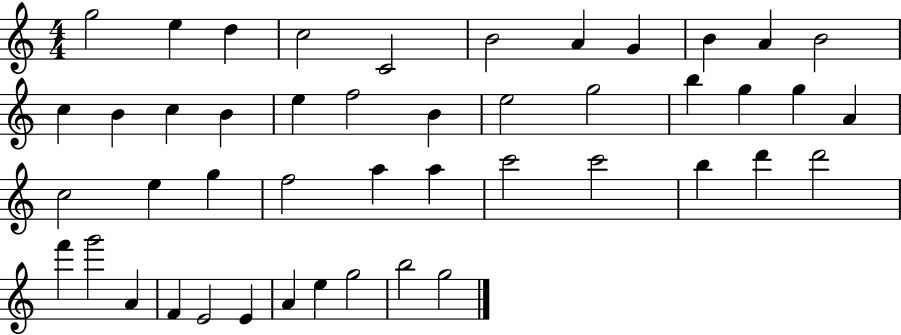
G5/h E5/q D5/q C5/h C4/h B4/h A4/q G4/q B4/q A4/q B4/h C5/q B4/q C5/q B4/q E5/q F5/h B4/q E5/h G5/h B5/q G5/q G5/q A4/q C5/h E5/q G5/q F5/h A5/q A5/q C6/h C6/h B5/q D6/q D6/h F6/q G6/h A4/q F4/q E4/h E4/q A4/q E5/q G5/h B5/h G5/h